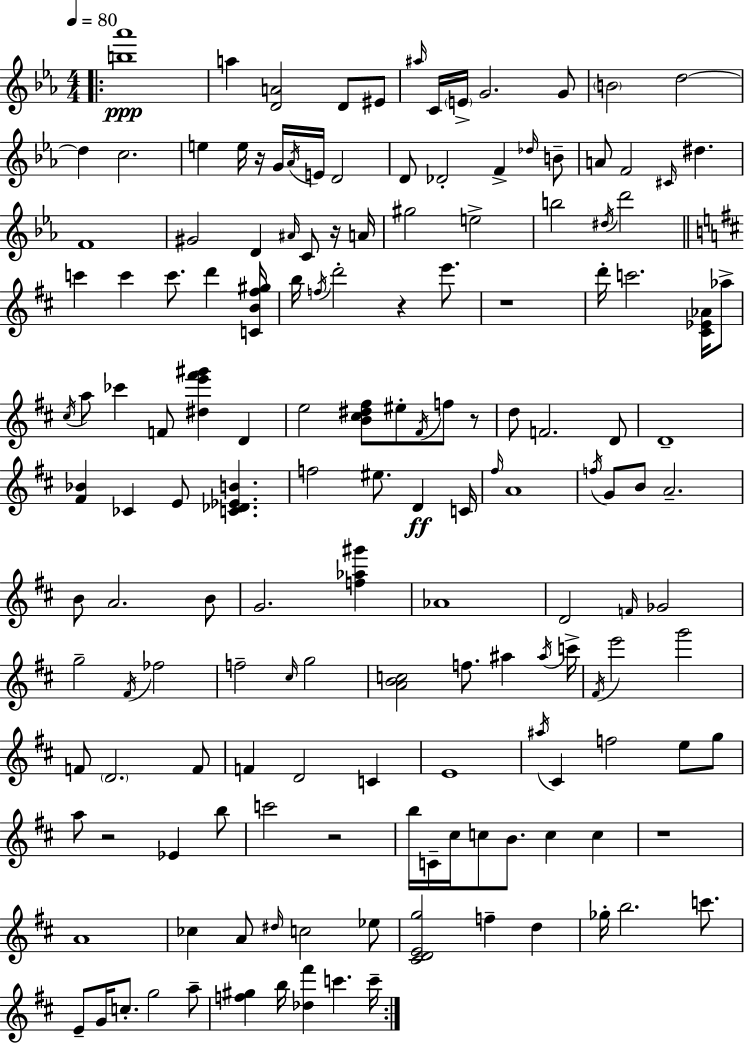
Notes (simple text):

[B5,Ab6]/w A5/q [D4,A4]/h D4/e E#4/e {A#5/s} C4/s E4/s G4/h. G4/e B4/h D5/h D5/q C5/h. E5/q E5/s R/s G4/s {Ab4/s} E4/s D4/h D4/e Db4/h F4/q {Db5/s} B4/e A4/e F4/h {C#4/s} D#5/q. F4/w G#4/h D4/q {A#4/s} C4/e R/s A4/s G#5/h E5/h B5/h {D#5/s} D6/h C6/q C6/q C6/e. D6/q [C4,B4,F#5,G#5]/s B5/s {F5/s} D6/h R/q E6/e. R/w D6/s C6/h. [C#4,Eb4,Ab4]/s Ab5/e {C#5/s} A5/e Cb6/q F4/e [D#5,E6,F#6,G#6]/q D4/q E5/h [B4,C#5,D#5,F#5]/e E#5/e {F#4/s} F5/e R/e D5/e F4/h. D4/e D4/w [F#4,Bb4]/q Cb4/q E4/e [C4,Db4,Eb4,B4]/q. F5/h E#5/e. D4/q C4/s {F#5/s} A4/w {F5/s} G4/e B4/e A4/h. B4/e A4/h. B4/e G4/h. [F5,Ab5,G#6]/q Ab4/w D4/h {F4/s} Gb4/h G5/h {F#4/s} Fb5/h F5/h {C#5/s} G5/h [A4,B4,C5]/h F5/e. A#5/q {A#5/s} C6/s {F#4/s} E6/h G6/h F4/e D4/h. F4/e F4/q D4/h C4/q E4/w {A#5/s} C#4/q F5/h E5/e G5/e A5/e R/h Eb4/q B5/e C6/h R/h B5/s C4/s C#5/s C5/e B4/e. C5/q C5/q R/w A4/w Cb5/q A4/e {D#5/s} C5/h Eb5/e [C#4,D4,E4,G5]/h F5/q D5/q Gb5/s B5/h. C6/e. E4/e G4/s C5/e. G5/h A5/e [F5,G#5]/q B5/s [Db5,F#6]/q C6/q. C6/s